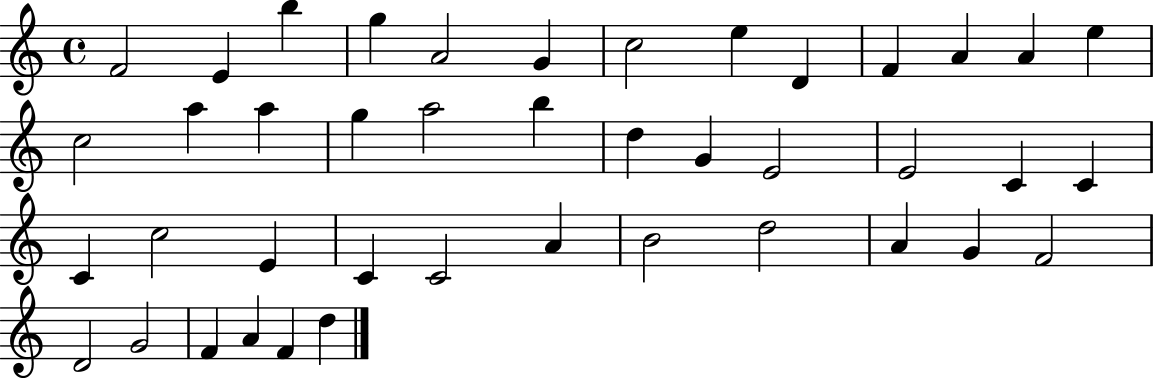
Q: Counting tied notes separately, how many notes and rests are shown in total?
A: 42